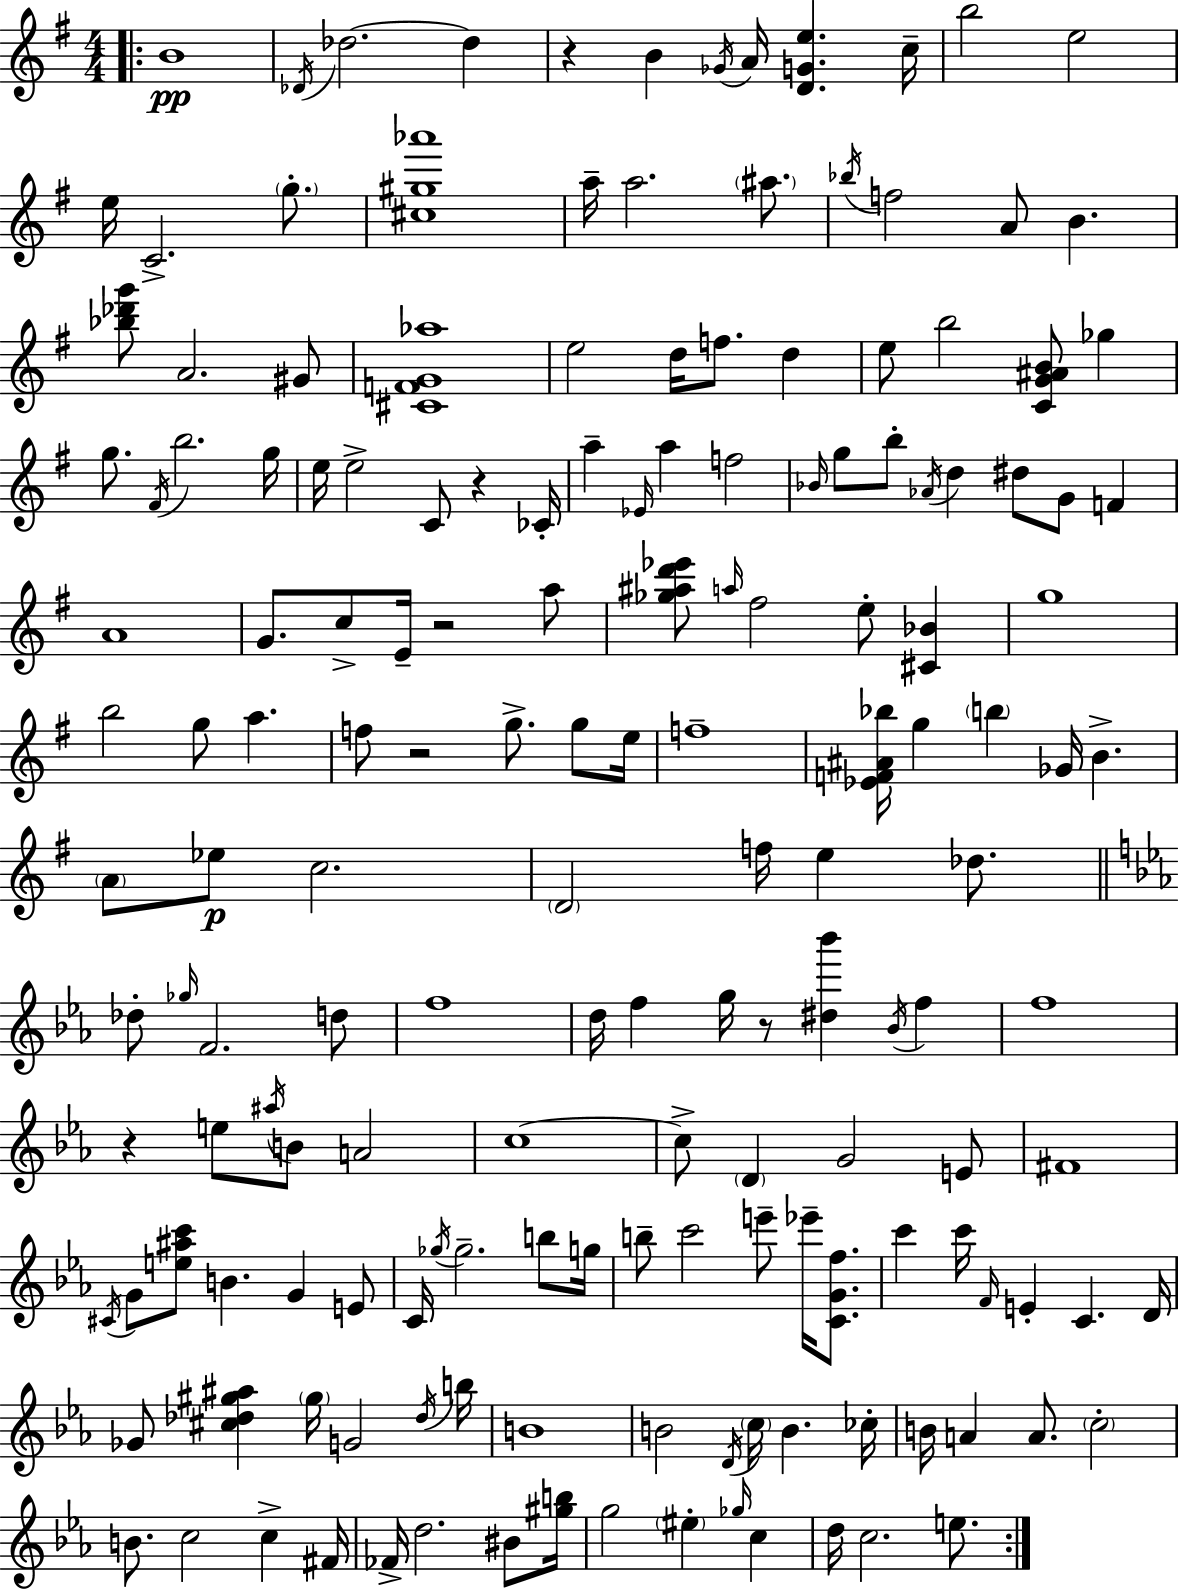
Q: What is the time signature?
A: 4/4